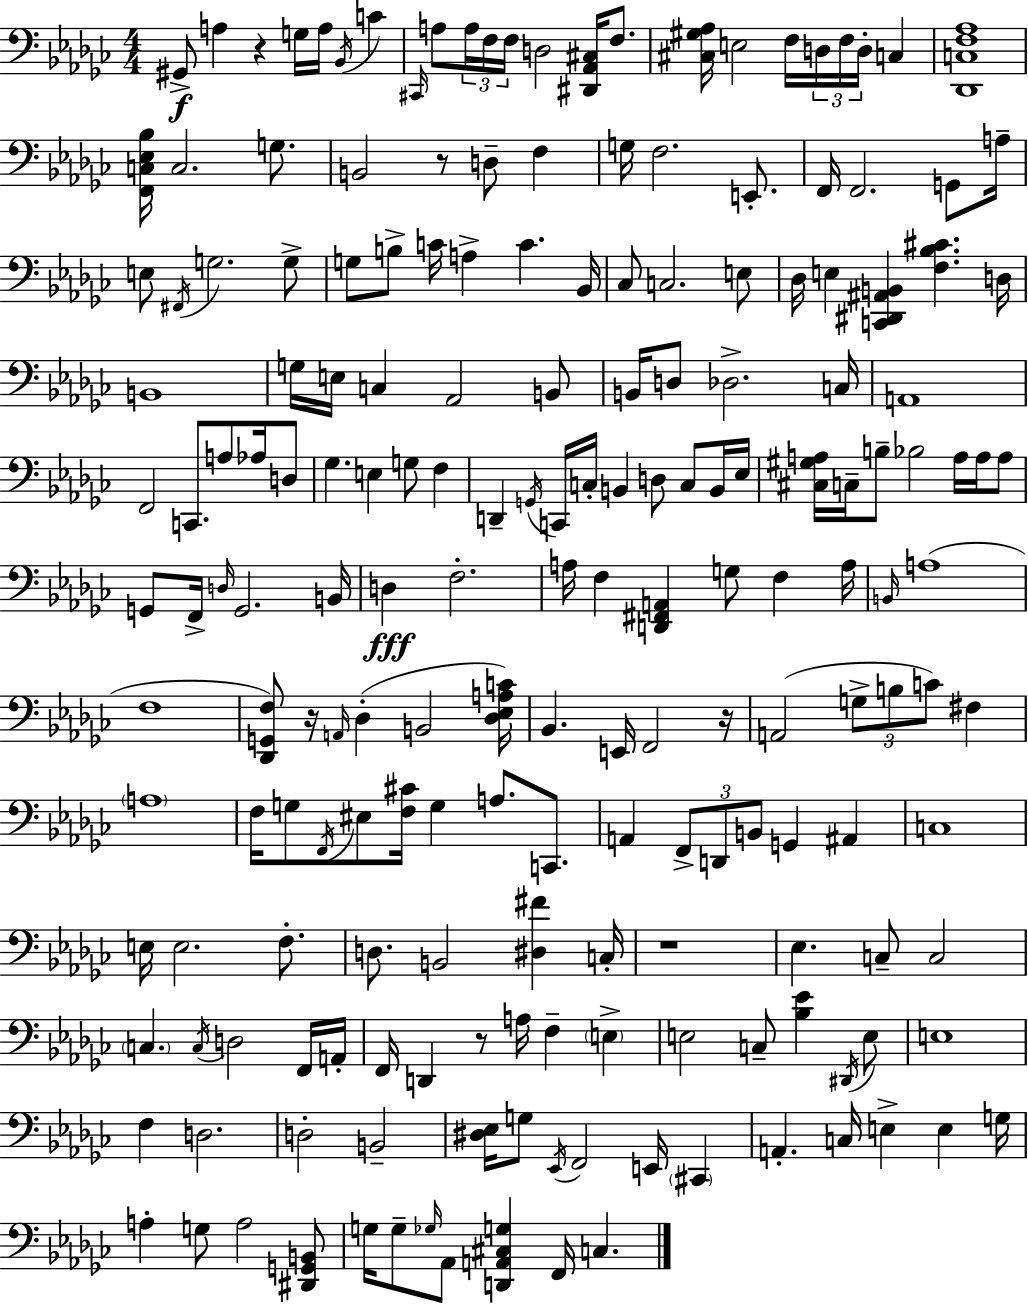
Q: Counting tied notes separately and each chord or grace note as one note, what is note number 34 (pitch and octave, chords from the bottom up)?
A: G2